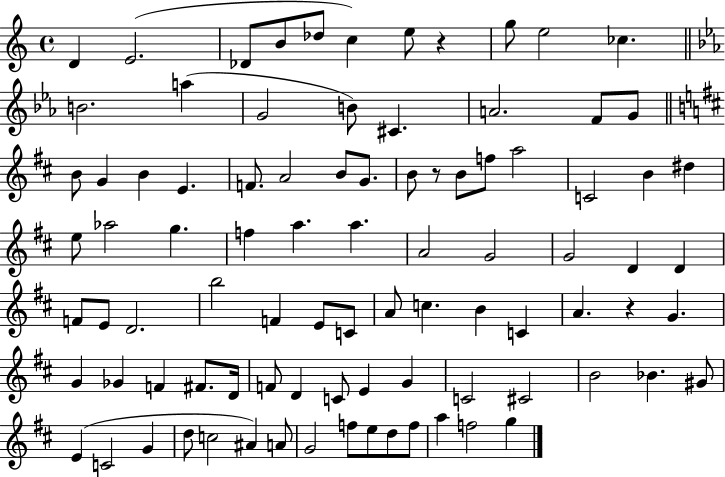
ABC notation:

X:1
T:
M:C
L:1/8
K:C
D2 (E6 | _D B _d c2) e z2 | g e4 _c3 ||
K:Eb
=B6 (=a2 | G4 =B) ^C3 | =A6 F G ||
K:D
B G2 B2 E3 | =F3/2 A4 B G3/2 | B z B =f a4 | =C4 B2 ^d2 |
e _a4 g3 | =f2 a3 a3 | A4 G4 | G4 D2 D2 |
=F E D6 | b4 =F2 E =C | A =c3 B2 =C2 | A3 z2 G3 |
G2 _G2 =F2 ^F3/2 D/2 | =F D2 =C E2 G2 | =C4 ^C4 | B4 _B3 ^G |
(E2 =C4 G2 | d =c4 ^A2) =A | G4 =f e d =f | a2 =f4 g2 |]